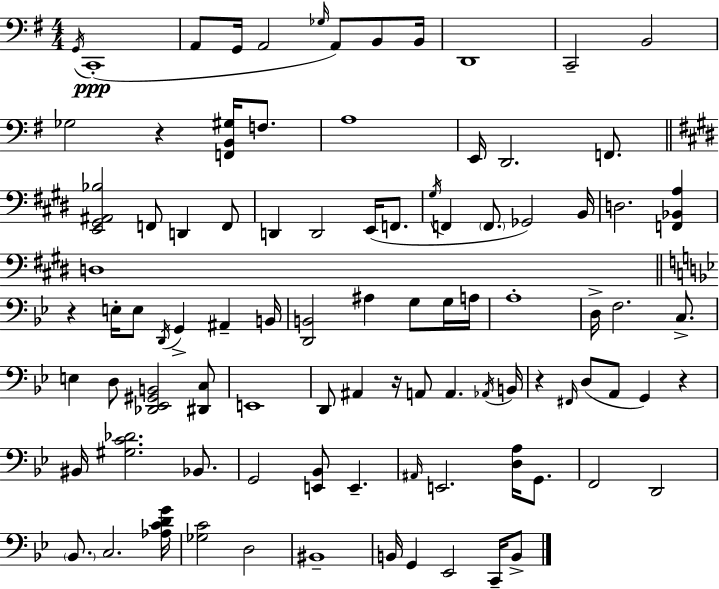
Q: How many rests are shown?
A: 5